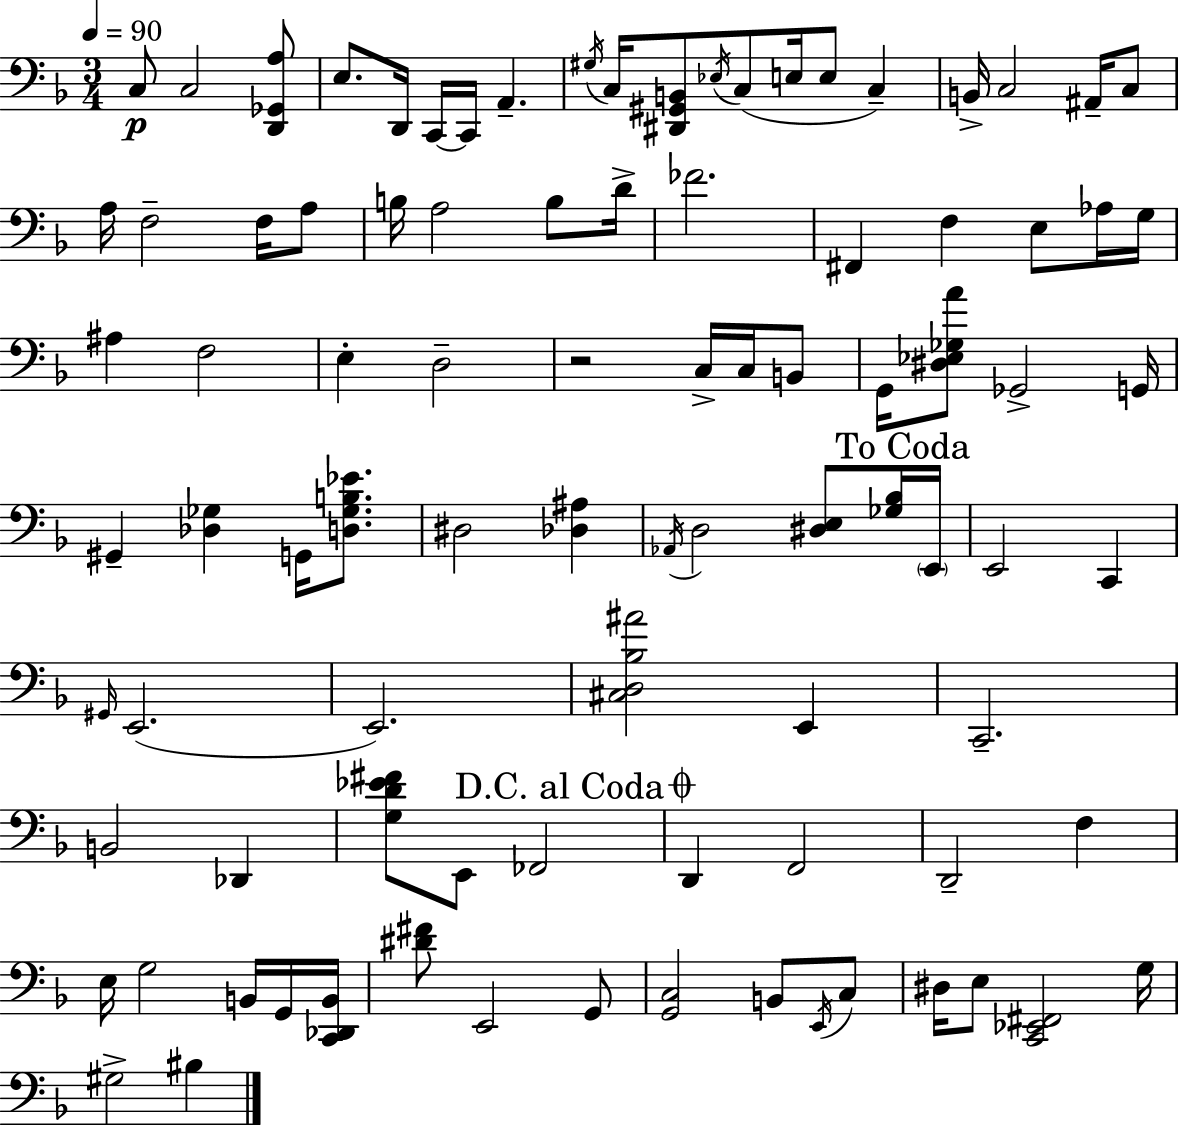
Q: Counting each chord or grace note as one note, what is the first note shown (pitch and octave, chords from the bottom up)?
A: C3